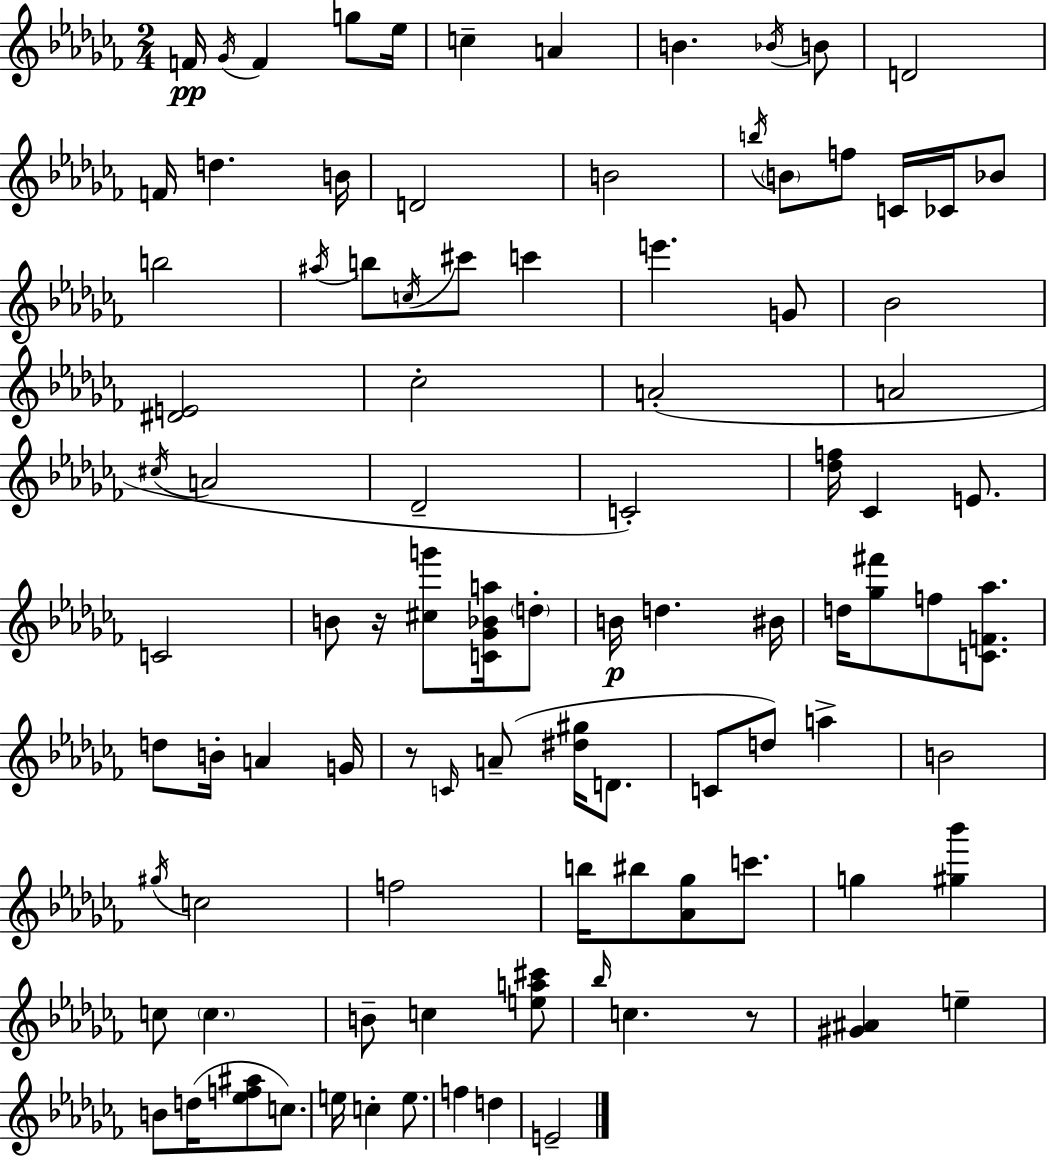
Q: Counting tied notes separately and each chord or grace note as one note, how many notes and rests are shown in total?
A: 97